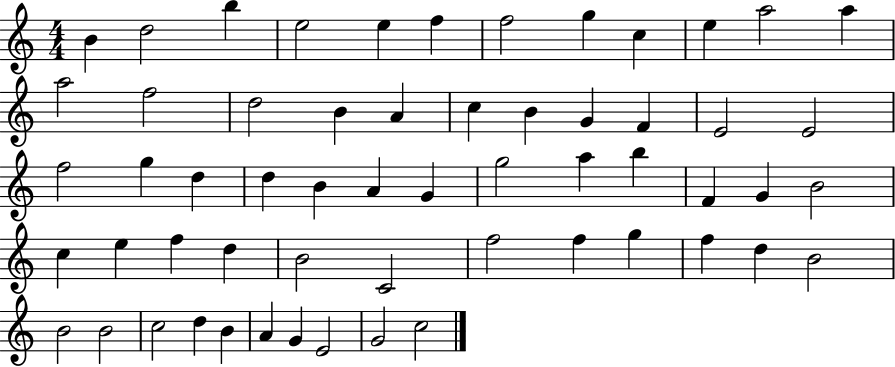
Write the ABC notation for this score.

X:1
T:
M:4/4
L:1/8
K:C
B2 d4 b2 | e4 e2 f2 | f4 g2 c2 | e2 a4 a2 |
a4 f4 | d4 B2 A2 | c2 B2 G2 F2 | E4 E4 |
f4 g2 d2 | d2 B2 A2 G2 | g4 a2 b2 | F2 G2 B4 |
c2 e2 f2 d2 | B4 C4 | f4 f2 g2 | f2 d2 B4 |
B4 B4 | c4 d2 B2 | A2 G2 E4 | G4 c4 |]